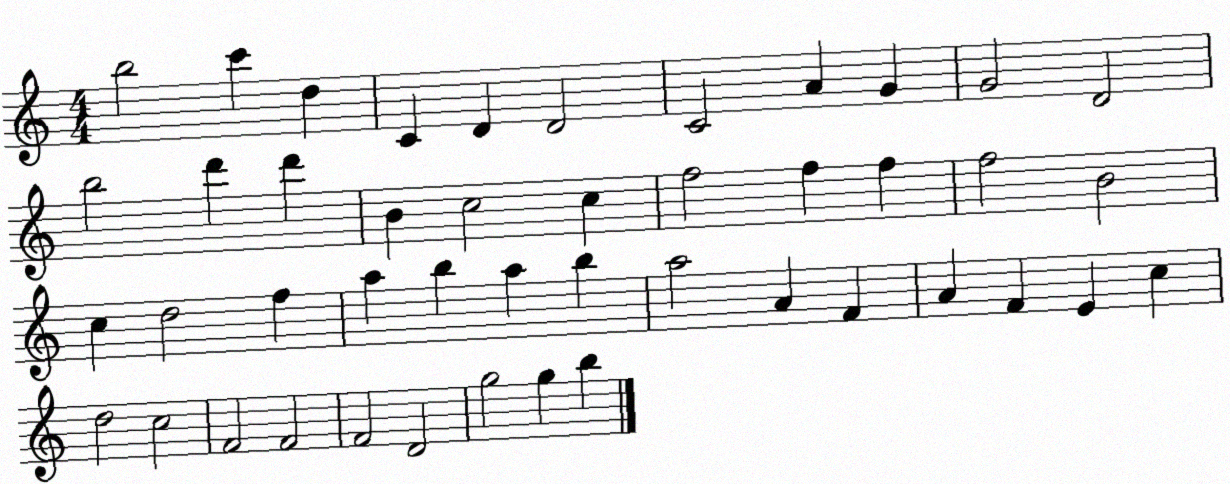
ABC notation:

X:1
T:
M:4/4
L:1/8
K:C
b4 c'2 d2 | C2 D2 D4 | C4 A2 G2 | G4 D4 |
b4 d'2 d'2 | B2 c4 c2 | f4 f2 f2 | f4 B4 |
c2 d4 f2 | a2 b2 a2 b2 | a4 A2 F2 | A2 F2 E2 c2 |
d4 c4 | F4 F4 | F4 D4 | g4 g2 b2 |]